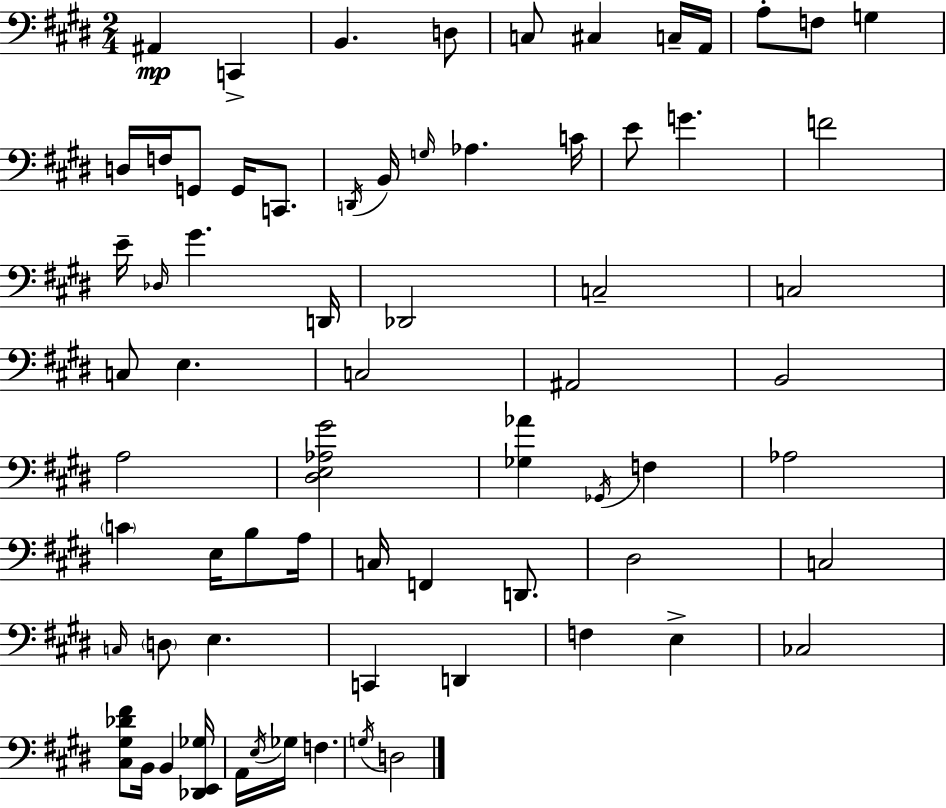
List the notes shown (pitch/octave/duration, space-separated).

A#2/q C2/q B2/q. D3/e C3/e C#3/q C3/s A2/s A3/e F3/e G3/q D3/s F3/s G2/e G2/s C2/e. {D2/s} B2/s {G3/s} Ab3/q. C4/s E4/e G4/q. F4/h E4/s {Db3/s} G#4/q. D2/s Db2/h C3/h C3/h C3/e E3/q. C3/h A#2/h B2/h A3/h [D#3,E3,Ab3,G#4]/h [Gb3,Ab4]/q {Gb2/s} F3/q Ab3/h C4/q E3/s B3/e A3/s C3/s F2/q D2/e. D#3/h C3/h {C3/s} D3/e E3/q. C2/q D2/q F3/q E3/q Cb3/h [C#3,G#3,Db4,F#4]/e B2/s B2/q [Db2,E2,Gb3]/s A2/s {E3/s} Gb3/s F3/q. {G3/s} D3/h